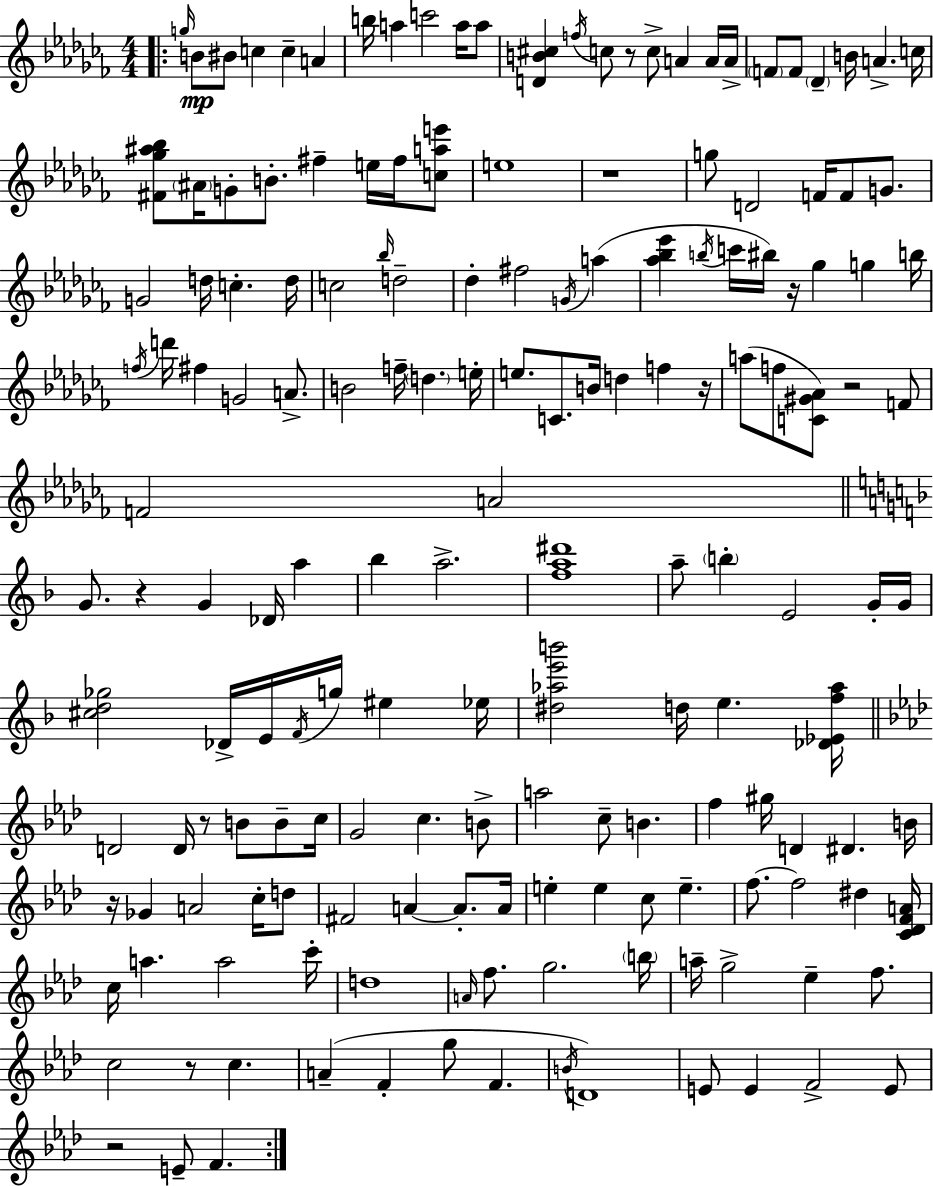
{G5/s} B4/e B#4/e C5/q C5/q A4/q B5/s A5/q C6/h A5/s A5/e [D4,B4,C#5]/q {F5/s} C5/e R/e C5/e A4/q A4/s A4/s F4/e F4/e Db4/q B4/s A4/q. C5/s [F#4,Gb5,A#5,Bb5]/e A#4/s G4/e B4/e. F#5/q E5/s F#5/s [C5,A5,E6]/e E5/w R/w G5/e D4/h F4/s F4/e G4/e. G4/h D5/s C5/q. D5/s C5/h {Bb5/s} D5/h Db5/q F#5/h {G4/s} A5/q [Ab5,Bb5,Eb6]/q {B5/s} C6/s B#5/s R/s Gb5/q G5/q B5/s {F5/s} D6/s F#5/q G4/h A4/e. B4/h F5/s D5/q. E5/s E5/e. C4/e. B4/s D5/q F5/q R/s A5/e F5/e [C4,G#4,Ab4]/e R/h F4/e F4/h A4/h G4/e. R/q G4/q Db4/s A5/q Bb5/q A5/h. [F5,A5,D#6]/w A5/e B5/q E4/h G4/s G4/s [C#5,D5,Gb5]/h Db4/s E4/s {F4/s} G5/s E#5/q Eb5/s [D#5,Ab5,E6,B6]/h D5/s E5/q. [Db4,Eb4,F5,Ab5]/s D4/h D4/s R/e B4/e B4/e C5/s G4/h C5/q. B4/e A5/h C5/e B4/q. F5/q G#5/s D4/q D#4/q. B4/s R/s Gb4/q A4/h C5/s D5/e F#4/h A4/q A4/e. A4/s E5/q E5/q C5/e E5/q. F5/e. F5/h D#5/q [C4,Db4,F4,A4]/s C5/s A5/q. A5/h C6/s D5/w {A4/s} F5/e. G5/h. B5/s A5/s G5/h Eb5/q F5/e. C5/h R/e C5/q. A4/q F4/q G5/e F4/q. {B4/s} D4/w E4/e E4/q F4/h E4/e R/h E4/e F4/q.